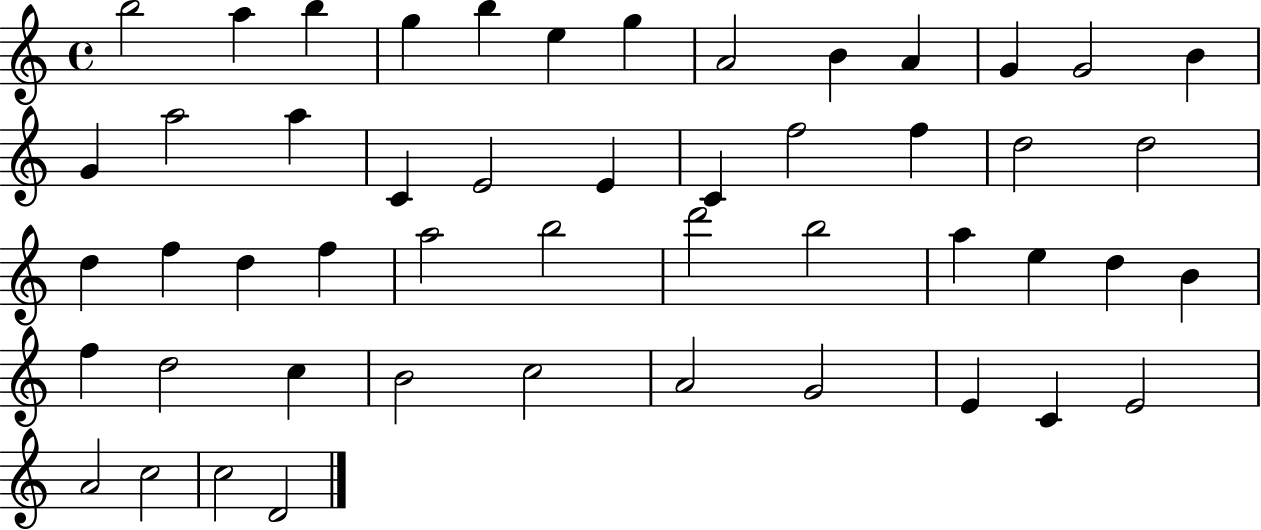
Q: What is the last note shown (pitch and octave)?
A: D4